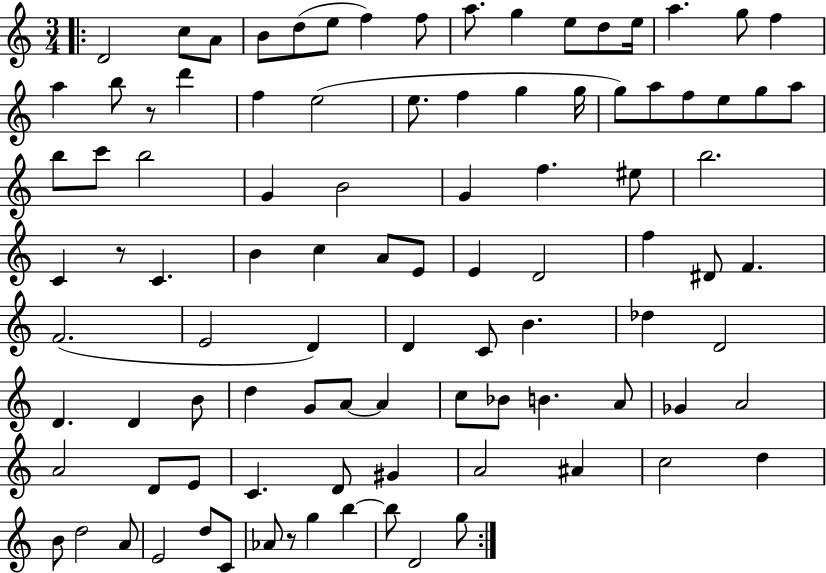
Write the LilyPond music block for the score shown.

{
  \clef treble
  \numericTimeSignature
  \time 3/4
  \key c \major
  \repeat volta 2 { \bar ".|:" d'2 c''8 a'8 | b'8 d''8( e''8 f''4) f''8 | a''8. g''4 e''8 d''8 e''16 | a''4. g''8 f''4 | \break a''4 b''8 r8 d'''4 | f''4 e''2( | e''8. f''4 g''4 g''16 | g''8) a''8 f''8 e''8 g''8 a''8 | \break b''8 c'''8 b''2 | g'4 b'2 | g'4 f''4. eis''8 | b''2. | \break c'4 r8 c'4. | b'4 c''4 a'8 e'8 | e'4 d'2 | f''4 dis'8 f'4. | \break f'2.( | e'2 d'4) | d'4 c'8 b'4. | des''4 d'2 | \break d'4. d'4 b'8 | d''4 g'8 a'8~ a'4 | c''8 bes'8 b'4. a'8 | ges'4 a'2 | \break a'2 d'8 e'8 | c'4. d'8 gis'4 | a'2 ais'4 | c''2 d''4 | \break b'8 d''2 a'8 | e'2 d''8 c'8 | aes'8 r8 g''4 b''4~ | b''8 d'2 g''8 | \break }
}